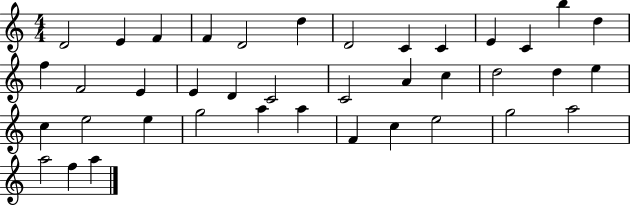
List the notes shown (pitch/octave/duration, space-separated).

D4/h E4/q F4/q F4/q D4/h D5/q D4/h C4/q C4/q E4/q C4/q B5/q D5/q F5/q F4/h E4/q E4/q D4/q C4/h C4/h A4/q C5/q D5/h D5/q E5/q C5/q E5/h E5/q G5/h A5/q A5/q F4/q C5/q E5/h G5/h A5/h A5/h F5/q A5/q